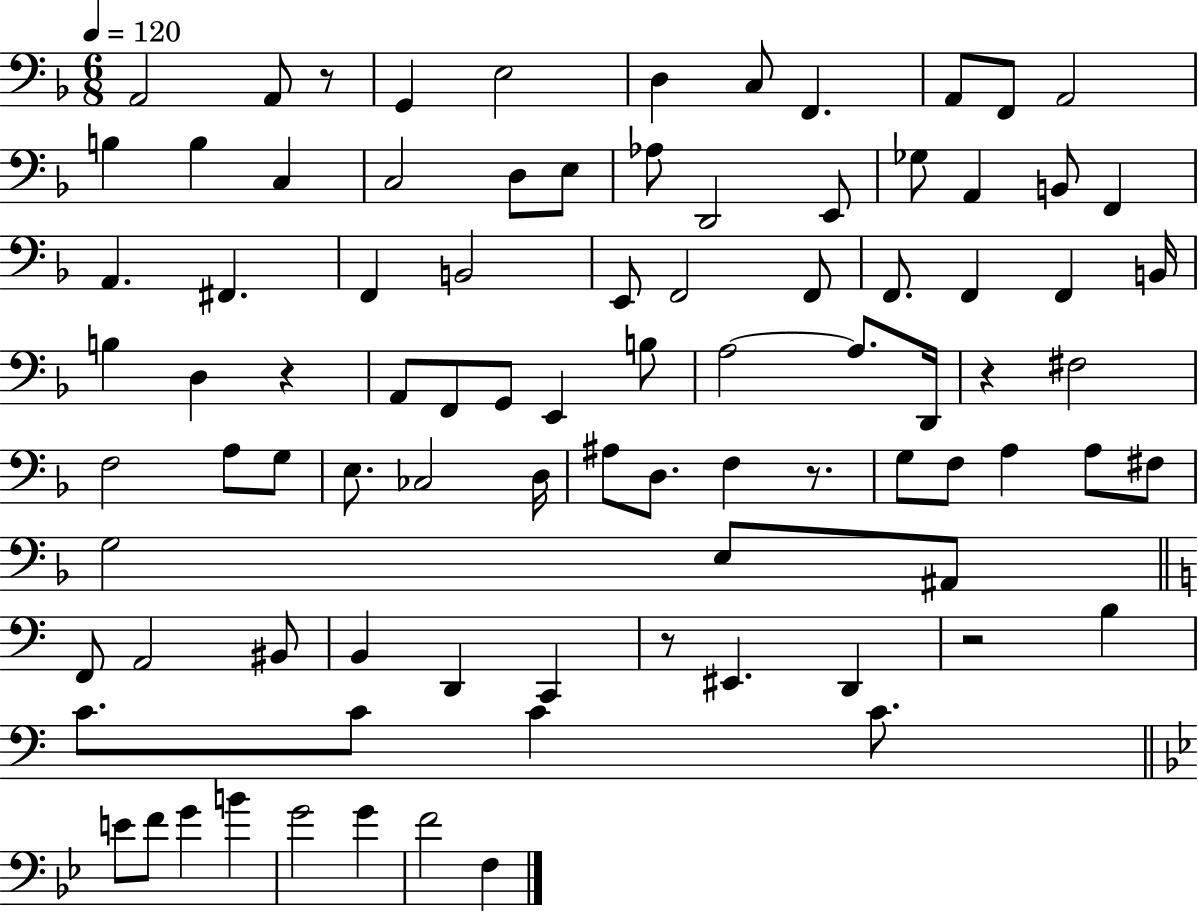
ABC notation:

X:1
T:
M:6/8
L:1/8
Q:1/4=120
K:F clef=bass
A,,4 A,, z | G,,2 E,4 | D,2 C, F,,3 | A,, F,, A,,4 |
=B,2 =B,2 C,2 | C,4 D, E, | _A, D,,4 E,, | _G, A,,2 =B,, F,,2 |
A,,3 ^F,,3 | F,,2 =B,,4 | E,, F,,4 F,, | F,,3/2 F,,2 F,,2 =B,,/2 |
=B,2 D,2 z2 | A,, F,, G,, E,,2 =B, | A,4- A,3/2 D,,/2 | z2 ^F,4 |
F,4 A, G, | E,3/2 _C,4 D,/2 | ^A, D,3/2 F,2 z3/2 | G, F, A,2 A, ^F, |
G,4 E, ^A,, ||
K:C clef=bass
F,, A,,4 ^B,, | B,,2 D,,2 C,,2 | z ^E,,3 D,,2 | z4 B,2 |
C3/2 C C2 C3/2 ||
K:Gm clef=bass
=E F G2 =B2 | G4 G2 | F4 F,2 |]